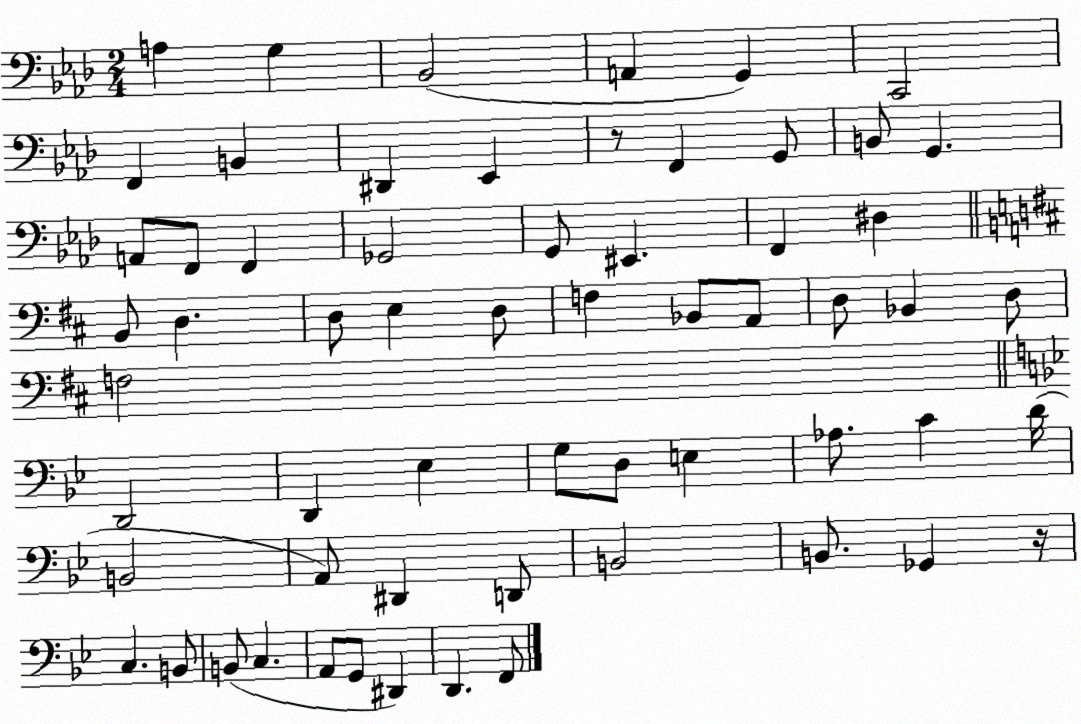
X:1
T:
M:2/4
L:1/8
K:Ab clef=bass
=A,2 G,2 | (B,,4 | =A,,2 G,,2) | C,,4 |
F,,2 =B,,2 | ^D,,2 E,,2 | z F,,2 G,, | =B,, G,,3 |
=A,, F,, F,,2 | _G,,4 | G,, ^E,,3 | F,,2 ^D,2 ||
K:D clef=bass
B,, D,3 | D, E,2 D, | =F,2 _B,, A,, | D, _B,,2 D, |
=F,4 ||
K:Bb clef=bass
D,,4 | D,,2 E,2 | G, D, =E,2 | _A,3/2 C2 (D/2 |
=B,,4 | A,,) ^D,,2 =D,, | =B,,4 | =B,,3/2 _G,,2 z/2 |
C,3 =B,, | (=B,, C,3 | A,, G,, ^D,,2) | D,,3 F,, |]